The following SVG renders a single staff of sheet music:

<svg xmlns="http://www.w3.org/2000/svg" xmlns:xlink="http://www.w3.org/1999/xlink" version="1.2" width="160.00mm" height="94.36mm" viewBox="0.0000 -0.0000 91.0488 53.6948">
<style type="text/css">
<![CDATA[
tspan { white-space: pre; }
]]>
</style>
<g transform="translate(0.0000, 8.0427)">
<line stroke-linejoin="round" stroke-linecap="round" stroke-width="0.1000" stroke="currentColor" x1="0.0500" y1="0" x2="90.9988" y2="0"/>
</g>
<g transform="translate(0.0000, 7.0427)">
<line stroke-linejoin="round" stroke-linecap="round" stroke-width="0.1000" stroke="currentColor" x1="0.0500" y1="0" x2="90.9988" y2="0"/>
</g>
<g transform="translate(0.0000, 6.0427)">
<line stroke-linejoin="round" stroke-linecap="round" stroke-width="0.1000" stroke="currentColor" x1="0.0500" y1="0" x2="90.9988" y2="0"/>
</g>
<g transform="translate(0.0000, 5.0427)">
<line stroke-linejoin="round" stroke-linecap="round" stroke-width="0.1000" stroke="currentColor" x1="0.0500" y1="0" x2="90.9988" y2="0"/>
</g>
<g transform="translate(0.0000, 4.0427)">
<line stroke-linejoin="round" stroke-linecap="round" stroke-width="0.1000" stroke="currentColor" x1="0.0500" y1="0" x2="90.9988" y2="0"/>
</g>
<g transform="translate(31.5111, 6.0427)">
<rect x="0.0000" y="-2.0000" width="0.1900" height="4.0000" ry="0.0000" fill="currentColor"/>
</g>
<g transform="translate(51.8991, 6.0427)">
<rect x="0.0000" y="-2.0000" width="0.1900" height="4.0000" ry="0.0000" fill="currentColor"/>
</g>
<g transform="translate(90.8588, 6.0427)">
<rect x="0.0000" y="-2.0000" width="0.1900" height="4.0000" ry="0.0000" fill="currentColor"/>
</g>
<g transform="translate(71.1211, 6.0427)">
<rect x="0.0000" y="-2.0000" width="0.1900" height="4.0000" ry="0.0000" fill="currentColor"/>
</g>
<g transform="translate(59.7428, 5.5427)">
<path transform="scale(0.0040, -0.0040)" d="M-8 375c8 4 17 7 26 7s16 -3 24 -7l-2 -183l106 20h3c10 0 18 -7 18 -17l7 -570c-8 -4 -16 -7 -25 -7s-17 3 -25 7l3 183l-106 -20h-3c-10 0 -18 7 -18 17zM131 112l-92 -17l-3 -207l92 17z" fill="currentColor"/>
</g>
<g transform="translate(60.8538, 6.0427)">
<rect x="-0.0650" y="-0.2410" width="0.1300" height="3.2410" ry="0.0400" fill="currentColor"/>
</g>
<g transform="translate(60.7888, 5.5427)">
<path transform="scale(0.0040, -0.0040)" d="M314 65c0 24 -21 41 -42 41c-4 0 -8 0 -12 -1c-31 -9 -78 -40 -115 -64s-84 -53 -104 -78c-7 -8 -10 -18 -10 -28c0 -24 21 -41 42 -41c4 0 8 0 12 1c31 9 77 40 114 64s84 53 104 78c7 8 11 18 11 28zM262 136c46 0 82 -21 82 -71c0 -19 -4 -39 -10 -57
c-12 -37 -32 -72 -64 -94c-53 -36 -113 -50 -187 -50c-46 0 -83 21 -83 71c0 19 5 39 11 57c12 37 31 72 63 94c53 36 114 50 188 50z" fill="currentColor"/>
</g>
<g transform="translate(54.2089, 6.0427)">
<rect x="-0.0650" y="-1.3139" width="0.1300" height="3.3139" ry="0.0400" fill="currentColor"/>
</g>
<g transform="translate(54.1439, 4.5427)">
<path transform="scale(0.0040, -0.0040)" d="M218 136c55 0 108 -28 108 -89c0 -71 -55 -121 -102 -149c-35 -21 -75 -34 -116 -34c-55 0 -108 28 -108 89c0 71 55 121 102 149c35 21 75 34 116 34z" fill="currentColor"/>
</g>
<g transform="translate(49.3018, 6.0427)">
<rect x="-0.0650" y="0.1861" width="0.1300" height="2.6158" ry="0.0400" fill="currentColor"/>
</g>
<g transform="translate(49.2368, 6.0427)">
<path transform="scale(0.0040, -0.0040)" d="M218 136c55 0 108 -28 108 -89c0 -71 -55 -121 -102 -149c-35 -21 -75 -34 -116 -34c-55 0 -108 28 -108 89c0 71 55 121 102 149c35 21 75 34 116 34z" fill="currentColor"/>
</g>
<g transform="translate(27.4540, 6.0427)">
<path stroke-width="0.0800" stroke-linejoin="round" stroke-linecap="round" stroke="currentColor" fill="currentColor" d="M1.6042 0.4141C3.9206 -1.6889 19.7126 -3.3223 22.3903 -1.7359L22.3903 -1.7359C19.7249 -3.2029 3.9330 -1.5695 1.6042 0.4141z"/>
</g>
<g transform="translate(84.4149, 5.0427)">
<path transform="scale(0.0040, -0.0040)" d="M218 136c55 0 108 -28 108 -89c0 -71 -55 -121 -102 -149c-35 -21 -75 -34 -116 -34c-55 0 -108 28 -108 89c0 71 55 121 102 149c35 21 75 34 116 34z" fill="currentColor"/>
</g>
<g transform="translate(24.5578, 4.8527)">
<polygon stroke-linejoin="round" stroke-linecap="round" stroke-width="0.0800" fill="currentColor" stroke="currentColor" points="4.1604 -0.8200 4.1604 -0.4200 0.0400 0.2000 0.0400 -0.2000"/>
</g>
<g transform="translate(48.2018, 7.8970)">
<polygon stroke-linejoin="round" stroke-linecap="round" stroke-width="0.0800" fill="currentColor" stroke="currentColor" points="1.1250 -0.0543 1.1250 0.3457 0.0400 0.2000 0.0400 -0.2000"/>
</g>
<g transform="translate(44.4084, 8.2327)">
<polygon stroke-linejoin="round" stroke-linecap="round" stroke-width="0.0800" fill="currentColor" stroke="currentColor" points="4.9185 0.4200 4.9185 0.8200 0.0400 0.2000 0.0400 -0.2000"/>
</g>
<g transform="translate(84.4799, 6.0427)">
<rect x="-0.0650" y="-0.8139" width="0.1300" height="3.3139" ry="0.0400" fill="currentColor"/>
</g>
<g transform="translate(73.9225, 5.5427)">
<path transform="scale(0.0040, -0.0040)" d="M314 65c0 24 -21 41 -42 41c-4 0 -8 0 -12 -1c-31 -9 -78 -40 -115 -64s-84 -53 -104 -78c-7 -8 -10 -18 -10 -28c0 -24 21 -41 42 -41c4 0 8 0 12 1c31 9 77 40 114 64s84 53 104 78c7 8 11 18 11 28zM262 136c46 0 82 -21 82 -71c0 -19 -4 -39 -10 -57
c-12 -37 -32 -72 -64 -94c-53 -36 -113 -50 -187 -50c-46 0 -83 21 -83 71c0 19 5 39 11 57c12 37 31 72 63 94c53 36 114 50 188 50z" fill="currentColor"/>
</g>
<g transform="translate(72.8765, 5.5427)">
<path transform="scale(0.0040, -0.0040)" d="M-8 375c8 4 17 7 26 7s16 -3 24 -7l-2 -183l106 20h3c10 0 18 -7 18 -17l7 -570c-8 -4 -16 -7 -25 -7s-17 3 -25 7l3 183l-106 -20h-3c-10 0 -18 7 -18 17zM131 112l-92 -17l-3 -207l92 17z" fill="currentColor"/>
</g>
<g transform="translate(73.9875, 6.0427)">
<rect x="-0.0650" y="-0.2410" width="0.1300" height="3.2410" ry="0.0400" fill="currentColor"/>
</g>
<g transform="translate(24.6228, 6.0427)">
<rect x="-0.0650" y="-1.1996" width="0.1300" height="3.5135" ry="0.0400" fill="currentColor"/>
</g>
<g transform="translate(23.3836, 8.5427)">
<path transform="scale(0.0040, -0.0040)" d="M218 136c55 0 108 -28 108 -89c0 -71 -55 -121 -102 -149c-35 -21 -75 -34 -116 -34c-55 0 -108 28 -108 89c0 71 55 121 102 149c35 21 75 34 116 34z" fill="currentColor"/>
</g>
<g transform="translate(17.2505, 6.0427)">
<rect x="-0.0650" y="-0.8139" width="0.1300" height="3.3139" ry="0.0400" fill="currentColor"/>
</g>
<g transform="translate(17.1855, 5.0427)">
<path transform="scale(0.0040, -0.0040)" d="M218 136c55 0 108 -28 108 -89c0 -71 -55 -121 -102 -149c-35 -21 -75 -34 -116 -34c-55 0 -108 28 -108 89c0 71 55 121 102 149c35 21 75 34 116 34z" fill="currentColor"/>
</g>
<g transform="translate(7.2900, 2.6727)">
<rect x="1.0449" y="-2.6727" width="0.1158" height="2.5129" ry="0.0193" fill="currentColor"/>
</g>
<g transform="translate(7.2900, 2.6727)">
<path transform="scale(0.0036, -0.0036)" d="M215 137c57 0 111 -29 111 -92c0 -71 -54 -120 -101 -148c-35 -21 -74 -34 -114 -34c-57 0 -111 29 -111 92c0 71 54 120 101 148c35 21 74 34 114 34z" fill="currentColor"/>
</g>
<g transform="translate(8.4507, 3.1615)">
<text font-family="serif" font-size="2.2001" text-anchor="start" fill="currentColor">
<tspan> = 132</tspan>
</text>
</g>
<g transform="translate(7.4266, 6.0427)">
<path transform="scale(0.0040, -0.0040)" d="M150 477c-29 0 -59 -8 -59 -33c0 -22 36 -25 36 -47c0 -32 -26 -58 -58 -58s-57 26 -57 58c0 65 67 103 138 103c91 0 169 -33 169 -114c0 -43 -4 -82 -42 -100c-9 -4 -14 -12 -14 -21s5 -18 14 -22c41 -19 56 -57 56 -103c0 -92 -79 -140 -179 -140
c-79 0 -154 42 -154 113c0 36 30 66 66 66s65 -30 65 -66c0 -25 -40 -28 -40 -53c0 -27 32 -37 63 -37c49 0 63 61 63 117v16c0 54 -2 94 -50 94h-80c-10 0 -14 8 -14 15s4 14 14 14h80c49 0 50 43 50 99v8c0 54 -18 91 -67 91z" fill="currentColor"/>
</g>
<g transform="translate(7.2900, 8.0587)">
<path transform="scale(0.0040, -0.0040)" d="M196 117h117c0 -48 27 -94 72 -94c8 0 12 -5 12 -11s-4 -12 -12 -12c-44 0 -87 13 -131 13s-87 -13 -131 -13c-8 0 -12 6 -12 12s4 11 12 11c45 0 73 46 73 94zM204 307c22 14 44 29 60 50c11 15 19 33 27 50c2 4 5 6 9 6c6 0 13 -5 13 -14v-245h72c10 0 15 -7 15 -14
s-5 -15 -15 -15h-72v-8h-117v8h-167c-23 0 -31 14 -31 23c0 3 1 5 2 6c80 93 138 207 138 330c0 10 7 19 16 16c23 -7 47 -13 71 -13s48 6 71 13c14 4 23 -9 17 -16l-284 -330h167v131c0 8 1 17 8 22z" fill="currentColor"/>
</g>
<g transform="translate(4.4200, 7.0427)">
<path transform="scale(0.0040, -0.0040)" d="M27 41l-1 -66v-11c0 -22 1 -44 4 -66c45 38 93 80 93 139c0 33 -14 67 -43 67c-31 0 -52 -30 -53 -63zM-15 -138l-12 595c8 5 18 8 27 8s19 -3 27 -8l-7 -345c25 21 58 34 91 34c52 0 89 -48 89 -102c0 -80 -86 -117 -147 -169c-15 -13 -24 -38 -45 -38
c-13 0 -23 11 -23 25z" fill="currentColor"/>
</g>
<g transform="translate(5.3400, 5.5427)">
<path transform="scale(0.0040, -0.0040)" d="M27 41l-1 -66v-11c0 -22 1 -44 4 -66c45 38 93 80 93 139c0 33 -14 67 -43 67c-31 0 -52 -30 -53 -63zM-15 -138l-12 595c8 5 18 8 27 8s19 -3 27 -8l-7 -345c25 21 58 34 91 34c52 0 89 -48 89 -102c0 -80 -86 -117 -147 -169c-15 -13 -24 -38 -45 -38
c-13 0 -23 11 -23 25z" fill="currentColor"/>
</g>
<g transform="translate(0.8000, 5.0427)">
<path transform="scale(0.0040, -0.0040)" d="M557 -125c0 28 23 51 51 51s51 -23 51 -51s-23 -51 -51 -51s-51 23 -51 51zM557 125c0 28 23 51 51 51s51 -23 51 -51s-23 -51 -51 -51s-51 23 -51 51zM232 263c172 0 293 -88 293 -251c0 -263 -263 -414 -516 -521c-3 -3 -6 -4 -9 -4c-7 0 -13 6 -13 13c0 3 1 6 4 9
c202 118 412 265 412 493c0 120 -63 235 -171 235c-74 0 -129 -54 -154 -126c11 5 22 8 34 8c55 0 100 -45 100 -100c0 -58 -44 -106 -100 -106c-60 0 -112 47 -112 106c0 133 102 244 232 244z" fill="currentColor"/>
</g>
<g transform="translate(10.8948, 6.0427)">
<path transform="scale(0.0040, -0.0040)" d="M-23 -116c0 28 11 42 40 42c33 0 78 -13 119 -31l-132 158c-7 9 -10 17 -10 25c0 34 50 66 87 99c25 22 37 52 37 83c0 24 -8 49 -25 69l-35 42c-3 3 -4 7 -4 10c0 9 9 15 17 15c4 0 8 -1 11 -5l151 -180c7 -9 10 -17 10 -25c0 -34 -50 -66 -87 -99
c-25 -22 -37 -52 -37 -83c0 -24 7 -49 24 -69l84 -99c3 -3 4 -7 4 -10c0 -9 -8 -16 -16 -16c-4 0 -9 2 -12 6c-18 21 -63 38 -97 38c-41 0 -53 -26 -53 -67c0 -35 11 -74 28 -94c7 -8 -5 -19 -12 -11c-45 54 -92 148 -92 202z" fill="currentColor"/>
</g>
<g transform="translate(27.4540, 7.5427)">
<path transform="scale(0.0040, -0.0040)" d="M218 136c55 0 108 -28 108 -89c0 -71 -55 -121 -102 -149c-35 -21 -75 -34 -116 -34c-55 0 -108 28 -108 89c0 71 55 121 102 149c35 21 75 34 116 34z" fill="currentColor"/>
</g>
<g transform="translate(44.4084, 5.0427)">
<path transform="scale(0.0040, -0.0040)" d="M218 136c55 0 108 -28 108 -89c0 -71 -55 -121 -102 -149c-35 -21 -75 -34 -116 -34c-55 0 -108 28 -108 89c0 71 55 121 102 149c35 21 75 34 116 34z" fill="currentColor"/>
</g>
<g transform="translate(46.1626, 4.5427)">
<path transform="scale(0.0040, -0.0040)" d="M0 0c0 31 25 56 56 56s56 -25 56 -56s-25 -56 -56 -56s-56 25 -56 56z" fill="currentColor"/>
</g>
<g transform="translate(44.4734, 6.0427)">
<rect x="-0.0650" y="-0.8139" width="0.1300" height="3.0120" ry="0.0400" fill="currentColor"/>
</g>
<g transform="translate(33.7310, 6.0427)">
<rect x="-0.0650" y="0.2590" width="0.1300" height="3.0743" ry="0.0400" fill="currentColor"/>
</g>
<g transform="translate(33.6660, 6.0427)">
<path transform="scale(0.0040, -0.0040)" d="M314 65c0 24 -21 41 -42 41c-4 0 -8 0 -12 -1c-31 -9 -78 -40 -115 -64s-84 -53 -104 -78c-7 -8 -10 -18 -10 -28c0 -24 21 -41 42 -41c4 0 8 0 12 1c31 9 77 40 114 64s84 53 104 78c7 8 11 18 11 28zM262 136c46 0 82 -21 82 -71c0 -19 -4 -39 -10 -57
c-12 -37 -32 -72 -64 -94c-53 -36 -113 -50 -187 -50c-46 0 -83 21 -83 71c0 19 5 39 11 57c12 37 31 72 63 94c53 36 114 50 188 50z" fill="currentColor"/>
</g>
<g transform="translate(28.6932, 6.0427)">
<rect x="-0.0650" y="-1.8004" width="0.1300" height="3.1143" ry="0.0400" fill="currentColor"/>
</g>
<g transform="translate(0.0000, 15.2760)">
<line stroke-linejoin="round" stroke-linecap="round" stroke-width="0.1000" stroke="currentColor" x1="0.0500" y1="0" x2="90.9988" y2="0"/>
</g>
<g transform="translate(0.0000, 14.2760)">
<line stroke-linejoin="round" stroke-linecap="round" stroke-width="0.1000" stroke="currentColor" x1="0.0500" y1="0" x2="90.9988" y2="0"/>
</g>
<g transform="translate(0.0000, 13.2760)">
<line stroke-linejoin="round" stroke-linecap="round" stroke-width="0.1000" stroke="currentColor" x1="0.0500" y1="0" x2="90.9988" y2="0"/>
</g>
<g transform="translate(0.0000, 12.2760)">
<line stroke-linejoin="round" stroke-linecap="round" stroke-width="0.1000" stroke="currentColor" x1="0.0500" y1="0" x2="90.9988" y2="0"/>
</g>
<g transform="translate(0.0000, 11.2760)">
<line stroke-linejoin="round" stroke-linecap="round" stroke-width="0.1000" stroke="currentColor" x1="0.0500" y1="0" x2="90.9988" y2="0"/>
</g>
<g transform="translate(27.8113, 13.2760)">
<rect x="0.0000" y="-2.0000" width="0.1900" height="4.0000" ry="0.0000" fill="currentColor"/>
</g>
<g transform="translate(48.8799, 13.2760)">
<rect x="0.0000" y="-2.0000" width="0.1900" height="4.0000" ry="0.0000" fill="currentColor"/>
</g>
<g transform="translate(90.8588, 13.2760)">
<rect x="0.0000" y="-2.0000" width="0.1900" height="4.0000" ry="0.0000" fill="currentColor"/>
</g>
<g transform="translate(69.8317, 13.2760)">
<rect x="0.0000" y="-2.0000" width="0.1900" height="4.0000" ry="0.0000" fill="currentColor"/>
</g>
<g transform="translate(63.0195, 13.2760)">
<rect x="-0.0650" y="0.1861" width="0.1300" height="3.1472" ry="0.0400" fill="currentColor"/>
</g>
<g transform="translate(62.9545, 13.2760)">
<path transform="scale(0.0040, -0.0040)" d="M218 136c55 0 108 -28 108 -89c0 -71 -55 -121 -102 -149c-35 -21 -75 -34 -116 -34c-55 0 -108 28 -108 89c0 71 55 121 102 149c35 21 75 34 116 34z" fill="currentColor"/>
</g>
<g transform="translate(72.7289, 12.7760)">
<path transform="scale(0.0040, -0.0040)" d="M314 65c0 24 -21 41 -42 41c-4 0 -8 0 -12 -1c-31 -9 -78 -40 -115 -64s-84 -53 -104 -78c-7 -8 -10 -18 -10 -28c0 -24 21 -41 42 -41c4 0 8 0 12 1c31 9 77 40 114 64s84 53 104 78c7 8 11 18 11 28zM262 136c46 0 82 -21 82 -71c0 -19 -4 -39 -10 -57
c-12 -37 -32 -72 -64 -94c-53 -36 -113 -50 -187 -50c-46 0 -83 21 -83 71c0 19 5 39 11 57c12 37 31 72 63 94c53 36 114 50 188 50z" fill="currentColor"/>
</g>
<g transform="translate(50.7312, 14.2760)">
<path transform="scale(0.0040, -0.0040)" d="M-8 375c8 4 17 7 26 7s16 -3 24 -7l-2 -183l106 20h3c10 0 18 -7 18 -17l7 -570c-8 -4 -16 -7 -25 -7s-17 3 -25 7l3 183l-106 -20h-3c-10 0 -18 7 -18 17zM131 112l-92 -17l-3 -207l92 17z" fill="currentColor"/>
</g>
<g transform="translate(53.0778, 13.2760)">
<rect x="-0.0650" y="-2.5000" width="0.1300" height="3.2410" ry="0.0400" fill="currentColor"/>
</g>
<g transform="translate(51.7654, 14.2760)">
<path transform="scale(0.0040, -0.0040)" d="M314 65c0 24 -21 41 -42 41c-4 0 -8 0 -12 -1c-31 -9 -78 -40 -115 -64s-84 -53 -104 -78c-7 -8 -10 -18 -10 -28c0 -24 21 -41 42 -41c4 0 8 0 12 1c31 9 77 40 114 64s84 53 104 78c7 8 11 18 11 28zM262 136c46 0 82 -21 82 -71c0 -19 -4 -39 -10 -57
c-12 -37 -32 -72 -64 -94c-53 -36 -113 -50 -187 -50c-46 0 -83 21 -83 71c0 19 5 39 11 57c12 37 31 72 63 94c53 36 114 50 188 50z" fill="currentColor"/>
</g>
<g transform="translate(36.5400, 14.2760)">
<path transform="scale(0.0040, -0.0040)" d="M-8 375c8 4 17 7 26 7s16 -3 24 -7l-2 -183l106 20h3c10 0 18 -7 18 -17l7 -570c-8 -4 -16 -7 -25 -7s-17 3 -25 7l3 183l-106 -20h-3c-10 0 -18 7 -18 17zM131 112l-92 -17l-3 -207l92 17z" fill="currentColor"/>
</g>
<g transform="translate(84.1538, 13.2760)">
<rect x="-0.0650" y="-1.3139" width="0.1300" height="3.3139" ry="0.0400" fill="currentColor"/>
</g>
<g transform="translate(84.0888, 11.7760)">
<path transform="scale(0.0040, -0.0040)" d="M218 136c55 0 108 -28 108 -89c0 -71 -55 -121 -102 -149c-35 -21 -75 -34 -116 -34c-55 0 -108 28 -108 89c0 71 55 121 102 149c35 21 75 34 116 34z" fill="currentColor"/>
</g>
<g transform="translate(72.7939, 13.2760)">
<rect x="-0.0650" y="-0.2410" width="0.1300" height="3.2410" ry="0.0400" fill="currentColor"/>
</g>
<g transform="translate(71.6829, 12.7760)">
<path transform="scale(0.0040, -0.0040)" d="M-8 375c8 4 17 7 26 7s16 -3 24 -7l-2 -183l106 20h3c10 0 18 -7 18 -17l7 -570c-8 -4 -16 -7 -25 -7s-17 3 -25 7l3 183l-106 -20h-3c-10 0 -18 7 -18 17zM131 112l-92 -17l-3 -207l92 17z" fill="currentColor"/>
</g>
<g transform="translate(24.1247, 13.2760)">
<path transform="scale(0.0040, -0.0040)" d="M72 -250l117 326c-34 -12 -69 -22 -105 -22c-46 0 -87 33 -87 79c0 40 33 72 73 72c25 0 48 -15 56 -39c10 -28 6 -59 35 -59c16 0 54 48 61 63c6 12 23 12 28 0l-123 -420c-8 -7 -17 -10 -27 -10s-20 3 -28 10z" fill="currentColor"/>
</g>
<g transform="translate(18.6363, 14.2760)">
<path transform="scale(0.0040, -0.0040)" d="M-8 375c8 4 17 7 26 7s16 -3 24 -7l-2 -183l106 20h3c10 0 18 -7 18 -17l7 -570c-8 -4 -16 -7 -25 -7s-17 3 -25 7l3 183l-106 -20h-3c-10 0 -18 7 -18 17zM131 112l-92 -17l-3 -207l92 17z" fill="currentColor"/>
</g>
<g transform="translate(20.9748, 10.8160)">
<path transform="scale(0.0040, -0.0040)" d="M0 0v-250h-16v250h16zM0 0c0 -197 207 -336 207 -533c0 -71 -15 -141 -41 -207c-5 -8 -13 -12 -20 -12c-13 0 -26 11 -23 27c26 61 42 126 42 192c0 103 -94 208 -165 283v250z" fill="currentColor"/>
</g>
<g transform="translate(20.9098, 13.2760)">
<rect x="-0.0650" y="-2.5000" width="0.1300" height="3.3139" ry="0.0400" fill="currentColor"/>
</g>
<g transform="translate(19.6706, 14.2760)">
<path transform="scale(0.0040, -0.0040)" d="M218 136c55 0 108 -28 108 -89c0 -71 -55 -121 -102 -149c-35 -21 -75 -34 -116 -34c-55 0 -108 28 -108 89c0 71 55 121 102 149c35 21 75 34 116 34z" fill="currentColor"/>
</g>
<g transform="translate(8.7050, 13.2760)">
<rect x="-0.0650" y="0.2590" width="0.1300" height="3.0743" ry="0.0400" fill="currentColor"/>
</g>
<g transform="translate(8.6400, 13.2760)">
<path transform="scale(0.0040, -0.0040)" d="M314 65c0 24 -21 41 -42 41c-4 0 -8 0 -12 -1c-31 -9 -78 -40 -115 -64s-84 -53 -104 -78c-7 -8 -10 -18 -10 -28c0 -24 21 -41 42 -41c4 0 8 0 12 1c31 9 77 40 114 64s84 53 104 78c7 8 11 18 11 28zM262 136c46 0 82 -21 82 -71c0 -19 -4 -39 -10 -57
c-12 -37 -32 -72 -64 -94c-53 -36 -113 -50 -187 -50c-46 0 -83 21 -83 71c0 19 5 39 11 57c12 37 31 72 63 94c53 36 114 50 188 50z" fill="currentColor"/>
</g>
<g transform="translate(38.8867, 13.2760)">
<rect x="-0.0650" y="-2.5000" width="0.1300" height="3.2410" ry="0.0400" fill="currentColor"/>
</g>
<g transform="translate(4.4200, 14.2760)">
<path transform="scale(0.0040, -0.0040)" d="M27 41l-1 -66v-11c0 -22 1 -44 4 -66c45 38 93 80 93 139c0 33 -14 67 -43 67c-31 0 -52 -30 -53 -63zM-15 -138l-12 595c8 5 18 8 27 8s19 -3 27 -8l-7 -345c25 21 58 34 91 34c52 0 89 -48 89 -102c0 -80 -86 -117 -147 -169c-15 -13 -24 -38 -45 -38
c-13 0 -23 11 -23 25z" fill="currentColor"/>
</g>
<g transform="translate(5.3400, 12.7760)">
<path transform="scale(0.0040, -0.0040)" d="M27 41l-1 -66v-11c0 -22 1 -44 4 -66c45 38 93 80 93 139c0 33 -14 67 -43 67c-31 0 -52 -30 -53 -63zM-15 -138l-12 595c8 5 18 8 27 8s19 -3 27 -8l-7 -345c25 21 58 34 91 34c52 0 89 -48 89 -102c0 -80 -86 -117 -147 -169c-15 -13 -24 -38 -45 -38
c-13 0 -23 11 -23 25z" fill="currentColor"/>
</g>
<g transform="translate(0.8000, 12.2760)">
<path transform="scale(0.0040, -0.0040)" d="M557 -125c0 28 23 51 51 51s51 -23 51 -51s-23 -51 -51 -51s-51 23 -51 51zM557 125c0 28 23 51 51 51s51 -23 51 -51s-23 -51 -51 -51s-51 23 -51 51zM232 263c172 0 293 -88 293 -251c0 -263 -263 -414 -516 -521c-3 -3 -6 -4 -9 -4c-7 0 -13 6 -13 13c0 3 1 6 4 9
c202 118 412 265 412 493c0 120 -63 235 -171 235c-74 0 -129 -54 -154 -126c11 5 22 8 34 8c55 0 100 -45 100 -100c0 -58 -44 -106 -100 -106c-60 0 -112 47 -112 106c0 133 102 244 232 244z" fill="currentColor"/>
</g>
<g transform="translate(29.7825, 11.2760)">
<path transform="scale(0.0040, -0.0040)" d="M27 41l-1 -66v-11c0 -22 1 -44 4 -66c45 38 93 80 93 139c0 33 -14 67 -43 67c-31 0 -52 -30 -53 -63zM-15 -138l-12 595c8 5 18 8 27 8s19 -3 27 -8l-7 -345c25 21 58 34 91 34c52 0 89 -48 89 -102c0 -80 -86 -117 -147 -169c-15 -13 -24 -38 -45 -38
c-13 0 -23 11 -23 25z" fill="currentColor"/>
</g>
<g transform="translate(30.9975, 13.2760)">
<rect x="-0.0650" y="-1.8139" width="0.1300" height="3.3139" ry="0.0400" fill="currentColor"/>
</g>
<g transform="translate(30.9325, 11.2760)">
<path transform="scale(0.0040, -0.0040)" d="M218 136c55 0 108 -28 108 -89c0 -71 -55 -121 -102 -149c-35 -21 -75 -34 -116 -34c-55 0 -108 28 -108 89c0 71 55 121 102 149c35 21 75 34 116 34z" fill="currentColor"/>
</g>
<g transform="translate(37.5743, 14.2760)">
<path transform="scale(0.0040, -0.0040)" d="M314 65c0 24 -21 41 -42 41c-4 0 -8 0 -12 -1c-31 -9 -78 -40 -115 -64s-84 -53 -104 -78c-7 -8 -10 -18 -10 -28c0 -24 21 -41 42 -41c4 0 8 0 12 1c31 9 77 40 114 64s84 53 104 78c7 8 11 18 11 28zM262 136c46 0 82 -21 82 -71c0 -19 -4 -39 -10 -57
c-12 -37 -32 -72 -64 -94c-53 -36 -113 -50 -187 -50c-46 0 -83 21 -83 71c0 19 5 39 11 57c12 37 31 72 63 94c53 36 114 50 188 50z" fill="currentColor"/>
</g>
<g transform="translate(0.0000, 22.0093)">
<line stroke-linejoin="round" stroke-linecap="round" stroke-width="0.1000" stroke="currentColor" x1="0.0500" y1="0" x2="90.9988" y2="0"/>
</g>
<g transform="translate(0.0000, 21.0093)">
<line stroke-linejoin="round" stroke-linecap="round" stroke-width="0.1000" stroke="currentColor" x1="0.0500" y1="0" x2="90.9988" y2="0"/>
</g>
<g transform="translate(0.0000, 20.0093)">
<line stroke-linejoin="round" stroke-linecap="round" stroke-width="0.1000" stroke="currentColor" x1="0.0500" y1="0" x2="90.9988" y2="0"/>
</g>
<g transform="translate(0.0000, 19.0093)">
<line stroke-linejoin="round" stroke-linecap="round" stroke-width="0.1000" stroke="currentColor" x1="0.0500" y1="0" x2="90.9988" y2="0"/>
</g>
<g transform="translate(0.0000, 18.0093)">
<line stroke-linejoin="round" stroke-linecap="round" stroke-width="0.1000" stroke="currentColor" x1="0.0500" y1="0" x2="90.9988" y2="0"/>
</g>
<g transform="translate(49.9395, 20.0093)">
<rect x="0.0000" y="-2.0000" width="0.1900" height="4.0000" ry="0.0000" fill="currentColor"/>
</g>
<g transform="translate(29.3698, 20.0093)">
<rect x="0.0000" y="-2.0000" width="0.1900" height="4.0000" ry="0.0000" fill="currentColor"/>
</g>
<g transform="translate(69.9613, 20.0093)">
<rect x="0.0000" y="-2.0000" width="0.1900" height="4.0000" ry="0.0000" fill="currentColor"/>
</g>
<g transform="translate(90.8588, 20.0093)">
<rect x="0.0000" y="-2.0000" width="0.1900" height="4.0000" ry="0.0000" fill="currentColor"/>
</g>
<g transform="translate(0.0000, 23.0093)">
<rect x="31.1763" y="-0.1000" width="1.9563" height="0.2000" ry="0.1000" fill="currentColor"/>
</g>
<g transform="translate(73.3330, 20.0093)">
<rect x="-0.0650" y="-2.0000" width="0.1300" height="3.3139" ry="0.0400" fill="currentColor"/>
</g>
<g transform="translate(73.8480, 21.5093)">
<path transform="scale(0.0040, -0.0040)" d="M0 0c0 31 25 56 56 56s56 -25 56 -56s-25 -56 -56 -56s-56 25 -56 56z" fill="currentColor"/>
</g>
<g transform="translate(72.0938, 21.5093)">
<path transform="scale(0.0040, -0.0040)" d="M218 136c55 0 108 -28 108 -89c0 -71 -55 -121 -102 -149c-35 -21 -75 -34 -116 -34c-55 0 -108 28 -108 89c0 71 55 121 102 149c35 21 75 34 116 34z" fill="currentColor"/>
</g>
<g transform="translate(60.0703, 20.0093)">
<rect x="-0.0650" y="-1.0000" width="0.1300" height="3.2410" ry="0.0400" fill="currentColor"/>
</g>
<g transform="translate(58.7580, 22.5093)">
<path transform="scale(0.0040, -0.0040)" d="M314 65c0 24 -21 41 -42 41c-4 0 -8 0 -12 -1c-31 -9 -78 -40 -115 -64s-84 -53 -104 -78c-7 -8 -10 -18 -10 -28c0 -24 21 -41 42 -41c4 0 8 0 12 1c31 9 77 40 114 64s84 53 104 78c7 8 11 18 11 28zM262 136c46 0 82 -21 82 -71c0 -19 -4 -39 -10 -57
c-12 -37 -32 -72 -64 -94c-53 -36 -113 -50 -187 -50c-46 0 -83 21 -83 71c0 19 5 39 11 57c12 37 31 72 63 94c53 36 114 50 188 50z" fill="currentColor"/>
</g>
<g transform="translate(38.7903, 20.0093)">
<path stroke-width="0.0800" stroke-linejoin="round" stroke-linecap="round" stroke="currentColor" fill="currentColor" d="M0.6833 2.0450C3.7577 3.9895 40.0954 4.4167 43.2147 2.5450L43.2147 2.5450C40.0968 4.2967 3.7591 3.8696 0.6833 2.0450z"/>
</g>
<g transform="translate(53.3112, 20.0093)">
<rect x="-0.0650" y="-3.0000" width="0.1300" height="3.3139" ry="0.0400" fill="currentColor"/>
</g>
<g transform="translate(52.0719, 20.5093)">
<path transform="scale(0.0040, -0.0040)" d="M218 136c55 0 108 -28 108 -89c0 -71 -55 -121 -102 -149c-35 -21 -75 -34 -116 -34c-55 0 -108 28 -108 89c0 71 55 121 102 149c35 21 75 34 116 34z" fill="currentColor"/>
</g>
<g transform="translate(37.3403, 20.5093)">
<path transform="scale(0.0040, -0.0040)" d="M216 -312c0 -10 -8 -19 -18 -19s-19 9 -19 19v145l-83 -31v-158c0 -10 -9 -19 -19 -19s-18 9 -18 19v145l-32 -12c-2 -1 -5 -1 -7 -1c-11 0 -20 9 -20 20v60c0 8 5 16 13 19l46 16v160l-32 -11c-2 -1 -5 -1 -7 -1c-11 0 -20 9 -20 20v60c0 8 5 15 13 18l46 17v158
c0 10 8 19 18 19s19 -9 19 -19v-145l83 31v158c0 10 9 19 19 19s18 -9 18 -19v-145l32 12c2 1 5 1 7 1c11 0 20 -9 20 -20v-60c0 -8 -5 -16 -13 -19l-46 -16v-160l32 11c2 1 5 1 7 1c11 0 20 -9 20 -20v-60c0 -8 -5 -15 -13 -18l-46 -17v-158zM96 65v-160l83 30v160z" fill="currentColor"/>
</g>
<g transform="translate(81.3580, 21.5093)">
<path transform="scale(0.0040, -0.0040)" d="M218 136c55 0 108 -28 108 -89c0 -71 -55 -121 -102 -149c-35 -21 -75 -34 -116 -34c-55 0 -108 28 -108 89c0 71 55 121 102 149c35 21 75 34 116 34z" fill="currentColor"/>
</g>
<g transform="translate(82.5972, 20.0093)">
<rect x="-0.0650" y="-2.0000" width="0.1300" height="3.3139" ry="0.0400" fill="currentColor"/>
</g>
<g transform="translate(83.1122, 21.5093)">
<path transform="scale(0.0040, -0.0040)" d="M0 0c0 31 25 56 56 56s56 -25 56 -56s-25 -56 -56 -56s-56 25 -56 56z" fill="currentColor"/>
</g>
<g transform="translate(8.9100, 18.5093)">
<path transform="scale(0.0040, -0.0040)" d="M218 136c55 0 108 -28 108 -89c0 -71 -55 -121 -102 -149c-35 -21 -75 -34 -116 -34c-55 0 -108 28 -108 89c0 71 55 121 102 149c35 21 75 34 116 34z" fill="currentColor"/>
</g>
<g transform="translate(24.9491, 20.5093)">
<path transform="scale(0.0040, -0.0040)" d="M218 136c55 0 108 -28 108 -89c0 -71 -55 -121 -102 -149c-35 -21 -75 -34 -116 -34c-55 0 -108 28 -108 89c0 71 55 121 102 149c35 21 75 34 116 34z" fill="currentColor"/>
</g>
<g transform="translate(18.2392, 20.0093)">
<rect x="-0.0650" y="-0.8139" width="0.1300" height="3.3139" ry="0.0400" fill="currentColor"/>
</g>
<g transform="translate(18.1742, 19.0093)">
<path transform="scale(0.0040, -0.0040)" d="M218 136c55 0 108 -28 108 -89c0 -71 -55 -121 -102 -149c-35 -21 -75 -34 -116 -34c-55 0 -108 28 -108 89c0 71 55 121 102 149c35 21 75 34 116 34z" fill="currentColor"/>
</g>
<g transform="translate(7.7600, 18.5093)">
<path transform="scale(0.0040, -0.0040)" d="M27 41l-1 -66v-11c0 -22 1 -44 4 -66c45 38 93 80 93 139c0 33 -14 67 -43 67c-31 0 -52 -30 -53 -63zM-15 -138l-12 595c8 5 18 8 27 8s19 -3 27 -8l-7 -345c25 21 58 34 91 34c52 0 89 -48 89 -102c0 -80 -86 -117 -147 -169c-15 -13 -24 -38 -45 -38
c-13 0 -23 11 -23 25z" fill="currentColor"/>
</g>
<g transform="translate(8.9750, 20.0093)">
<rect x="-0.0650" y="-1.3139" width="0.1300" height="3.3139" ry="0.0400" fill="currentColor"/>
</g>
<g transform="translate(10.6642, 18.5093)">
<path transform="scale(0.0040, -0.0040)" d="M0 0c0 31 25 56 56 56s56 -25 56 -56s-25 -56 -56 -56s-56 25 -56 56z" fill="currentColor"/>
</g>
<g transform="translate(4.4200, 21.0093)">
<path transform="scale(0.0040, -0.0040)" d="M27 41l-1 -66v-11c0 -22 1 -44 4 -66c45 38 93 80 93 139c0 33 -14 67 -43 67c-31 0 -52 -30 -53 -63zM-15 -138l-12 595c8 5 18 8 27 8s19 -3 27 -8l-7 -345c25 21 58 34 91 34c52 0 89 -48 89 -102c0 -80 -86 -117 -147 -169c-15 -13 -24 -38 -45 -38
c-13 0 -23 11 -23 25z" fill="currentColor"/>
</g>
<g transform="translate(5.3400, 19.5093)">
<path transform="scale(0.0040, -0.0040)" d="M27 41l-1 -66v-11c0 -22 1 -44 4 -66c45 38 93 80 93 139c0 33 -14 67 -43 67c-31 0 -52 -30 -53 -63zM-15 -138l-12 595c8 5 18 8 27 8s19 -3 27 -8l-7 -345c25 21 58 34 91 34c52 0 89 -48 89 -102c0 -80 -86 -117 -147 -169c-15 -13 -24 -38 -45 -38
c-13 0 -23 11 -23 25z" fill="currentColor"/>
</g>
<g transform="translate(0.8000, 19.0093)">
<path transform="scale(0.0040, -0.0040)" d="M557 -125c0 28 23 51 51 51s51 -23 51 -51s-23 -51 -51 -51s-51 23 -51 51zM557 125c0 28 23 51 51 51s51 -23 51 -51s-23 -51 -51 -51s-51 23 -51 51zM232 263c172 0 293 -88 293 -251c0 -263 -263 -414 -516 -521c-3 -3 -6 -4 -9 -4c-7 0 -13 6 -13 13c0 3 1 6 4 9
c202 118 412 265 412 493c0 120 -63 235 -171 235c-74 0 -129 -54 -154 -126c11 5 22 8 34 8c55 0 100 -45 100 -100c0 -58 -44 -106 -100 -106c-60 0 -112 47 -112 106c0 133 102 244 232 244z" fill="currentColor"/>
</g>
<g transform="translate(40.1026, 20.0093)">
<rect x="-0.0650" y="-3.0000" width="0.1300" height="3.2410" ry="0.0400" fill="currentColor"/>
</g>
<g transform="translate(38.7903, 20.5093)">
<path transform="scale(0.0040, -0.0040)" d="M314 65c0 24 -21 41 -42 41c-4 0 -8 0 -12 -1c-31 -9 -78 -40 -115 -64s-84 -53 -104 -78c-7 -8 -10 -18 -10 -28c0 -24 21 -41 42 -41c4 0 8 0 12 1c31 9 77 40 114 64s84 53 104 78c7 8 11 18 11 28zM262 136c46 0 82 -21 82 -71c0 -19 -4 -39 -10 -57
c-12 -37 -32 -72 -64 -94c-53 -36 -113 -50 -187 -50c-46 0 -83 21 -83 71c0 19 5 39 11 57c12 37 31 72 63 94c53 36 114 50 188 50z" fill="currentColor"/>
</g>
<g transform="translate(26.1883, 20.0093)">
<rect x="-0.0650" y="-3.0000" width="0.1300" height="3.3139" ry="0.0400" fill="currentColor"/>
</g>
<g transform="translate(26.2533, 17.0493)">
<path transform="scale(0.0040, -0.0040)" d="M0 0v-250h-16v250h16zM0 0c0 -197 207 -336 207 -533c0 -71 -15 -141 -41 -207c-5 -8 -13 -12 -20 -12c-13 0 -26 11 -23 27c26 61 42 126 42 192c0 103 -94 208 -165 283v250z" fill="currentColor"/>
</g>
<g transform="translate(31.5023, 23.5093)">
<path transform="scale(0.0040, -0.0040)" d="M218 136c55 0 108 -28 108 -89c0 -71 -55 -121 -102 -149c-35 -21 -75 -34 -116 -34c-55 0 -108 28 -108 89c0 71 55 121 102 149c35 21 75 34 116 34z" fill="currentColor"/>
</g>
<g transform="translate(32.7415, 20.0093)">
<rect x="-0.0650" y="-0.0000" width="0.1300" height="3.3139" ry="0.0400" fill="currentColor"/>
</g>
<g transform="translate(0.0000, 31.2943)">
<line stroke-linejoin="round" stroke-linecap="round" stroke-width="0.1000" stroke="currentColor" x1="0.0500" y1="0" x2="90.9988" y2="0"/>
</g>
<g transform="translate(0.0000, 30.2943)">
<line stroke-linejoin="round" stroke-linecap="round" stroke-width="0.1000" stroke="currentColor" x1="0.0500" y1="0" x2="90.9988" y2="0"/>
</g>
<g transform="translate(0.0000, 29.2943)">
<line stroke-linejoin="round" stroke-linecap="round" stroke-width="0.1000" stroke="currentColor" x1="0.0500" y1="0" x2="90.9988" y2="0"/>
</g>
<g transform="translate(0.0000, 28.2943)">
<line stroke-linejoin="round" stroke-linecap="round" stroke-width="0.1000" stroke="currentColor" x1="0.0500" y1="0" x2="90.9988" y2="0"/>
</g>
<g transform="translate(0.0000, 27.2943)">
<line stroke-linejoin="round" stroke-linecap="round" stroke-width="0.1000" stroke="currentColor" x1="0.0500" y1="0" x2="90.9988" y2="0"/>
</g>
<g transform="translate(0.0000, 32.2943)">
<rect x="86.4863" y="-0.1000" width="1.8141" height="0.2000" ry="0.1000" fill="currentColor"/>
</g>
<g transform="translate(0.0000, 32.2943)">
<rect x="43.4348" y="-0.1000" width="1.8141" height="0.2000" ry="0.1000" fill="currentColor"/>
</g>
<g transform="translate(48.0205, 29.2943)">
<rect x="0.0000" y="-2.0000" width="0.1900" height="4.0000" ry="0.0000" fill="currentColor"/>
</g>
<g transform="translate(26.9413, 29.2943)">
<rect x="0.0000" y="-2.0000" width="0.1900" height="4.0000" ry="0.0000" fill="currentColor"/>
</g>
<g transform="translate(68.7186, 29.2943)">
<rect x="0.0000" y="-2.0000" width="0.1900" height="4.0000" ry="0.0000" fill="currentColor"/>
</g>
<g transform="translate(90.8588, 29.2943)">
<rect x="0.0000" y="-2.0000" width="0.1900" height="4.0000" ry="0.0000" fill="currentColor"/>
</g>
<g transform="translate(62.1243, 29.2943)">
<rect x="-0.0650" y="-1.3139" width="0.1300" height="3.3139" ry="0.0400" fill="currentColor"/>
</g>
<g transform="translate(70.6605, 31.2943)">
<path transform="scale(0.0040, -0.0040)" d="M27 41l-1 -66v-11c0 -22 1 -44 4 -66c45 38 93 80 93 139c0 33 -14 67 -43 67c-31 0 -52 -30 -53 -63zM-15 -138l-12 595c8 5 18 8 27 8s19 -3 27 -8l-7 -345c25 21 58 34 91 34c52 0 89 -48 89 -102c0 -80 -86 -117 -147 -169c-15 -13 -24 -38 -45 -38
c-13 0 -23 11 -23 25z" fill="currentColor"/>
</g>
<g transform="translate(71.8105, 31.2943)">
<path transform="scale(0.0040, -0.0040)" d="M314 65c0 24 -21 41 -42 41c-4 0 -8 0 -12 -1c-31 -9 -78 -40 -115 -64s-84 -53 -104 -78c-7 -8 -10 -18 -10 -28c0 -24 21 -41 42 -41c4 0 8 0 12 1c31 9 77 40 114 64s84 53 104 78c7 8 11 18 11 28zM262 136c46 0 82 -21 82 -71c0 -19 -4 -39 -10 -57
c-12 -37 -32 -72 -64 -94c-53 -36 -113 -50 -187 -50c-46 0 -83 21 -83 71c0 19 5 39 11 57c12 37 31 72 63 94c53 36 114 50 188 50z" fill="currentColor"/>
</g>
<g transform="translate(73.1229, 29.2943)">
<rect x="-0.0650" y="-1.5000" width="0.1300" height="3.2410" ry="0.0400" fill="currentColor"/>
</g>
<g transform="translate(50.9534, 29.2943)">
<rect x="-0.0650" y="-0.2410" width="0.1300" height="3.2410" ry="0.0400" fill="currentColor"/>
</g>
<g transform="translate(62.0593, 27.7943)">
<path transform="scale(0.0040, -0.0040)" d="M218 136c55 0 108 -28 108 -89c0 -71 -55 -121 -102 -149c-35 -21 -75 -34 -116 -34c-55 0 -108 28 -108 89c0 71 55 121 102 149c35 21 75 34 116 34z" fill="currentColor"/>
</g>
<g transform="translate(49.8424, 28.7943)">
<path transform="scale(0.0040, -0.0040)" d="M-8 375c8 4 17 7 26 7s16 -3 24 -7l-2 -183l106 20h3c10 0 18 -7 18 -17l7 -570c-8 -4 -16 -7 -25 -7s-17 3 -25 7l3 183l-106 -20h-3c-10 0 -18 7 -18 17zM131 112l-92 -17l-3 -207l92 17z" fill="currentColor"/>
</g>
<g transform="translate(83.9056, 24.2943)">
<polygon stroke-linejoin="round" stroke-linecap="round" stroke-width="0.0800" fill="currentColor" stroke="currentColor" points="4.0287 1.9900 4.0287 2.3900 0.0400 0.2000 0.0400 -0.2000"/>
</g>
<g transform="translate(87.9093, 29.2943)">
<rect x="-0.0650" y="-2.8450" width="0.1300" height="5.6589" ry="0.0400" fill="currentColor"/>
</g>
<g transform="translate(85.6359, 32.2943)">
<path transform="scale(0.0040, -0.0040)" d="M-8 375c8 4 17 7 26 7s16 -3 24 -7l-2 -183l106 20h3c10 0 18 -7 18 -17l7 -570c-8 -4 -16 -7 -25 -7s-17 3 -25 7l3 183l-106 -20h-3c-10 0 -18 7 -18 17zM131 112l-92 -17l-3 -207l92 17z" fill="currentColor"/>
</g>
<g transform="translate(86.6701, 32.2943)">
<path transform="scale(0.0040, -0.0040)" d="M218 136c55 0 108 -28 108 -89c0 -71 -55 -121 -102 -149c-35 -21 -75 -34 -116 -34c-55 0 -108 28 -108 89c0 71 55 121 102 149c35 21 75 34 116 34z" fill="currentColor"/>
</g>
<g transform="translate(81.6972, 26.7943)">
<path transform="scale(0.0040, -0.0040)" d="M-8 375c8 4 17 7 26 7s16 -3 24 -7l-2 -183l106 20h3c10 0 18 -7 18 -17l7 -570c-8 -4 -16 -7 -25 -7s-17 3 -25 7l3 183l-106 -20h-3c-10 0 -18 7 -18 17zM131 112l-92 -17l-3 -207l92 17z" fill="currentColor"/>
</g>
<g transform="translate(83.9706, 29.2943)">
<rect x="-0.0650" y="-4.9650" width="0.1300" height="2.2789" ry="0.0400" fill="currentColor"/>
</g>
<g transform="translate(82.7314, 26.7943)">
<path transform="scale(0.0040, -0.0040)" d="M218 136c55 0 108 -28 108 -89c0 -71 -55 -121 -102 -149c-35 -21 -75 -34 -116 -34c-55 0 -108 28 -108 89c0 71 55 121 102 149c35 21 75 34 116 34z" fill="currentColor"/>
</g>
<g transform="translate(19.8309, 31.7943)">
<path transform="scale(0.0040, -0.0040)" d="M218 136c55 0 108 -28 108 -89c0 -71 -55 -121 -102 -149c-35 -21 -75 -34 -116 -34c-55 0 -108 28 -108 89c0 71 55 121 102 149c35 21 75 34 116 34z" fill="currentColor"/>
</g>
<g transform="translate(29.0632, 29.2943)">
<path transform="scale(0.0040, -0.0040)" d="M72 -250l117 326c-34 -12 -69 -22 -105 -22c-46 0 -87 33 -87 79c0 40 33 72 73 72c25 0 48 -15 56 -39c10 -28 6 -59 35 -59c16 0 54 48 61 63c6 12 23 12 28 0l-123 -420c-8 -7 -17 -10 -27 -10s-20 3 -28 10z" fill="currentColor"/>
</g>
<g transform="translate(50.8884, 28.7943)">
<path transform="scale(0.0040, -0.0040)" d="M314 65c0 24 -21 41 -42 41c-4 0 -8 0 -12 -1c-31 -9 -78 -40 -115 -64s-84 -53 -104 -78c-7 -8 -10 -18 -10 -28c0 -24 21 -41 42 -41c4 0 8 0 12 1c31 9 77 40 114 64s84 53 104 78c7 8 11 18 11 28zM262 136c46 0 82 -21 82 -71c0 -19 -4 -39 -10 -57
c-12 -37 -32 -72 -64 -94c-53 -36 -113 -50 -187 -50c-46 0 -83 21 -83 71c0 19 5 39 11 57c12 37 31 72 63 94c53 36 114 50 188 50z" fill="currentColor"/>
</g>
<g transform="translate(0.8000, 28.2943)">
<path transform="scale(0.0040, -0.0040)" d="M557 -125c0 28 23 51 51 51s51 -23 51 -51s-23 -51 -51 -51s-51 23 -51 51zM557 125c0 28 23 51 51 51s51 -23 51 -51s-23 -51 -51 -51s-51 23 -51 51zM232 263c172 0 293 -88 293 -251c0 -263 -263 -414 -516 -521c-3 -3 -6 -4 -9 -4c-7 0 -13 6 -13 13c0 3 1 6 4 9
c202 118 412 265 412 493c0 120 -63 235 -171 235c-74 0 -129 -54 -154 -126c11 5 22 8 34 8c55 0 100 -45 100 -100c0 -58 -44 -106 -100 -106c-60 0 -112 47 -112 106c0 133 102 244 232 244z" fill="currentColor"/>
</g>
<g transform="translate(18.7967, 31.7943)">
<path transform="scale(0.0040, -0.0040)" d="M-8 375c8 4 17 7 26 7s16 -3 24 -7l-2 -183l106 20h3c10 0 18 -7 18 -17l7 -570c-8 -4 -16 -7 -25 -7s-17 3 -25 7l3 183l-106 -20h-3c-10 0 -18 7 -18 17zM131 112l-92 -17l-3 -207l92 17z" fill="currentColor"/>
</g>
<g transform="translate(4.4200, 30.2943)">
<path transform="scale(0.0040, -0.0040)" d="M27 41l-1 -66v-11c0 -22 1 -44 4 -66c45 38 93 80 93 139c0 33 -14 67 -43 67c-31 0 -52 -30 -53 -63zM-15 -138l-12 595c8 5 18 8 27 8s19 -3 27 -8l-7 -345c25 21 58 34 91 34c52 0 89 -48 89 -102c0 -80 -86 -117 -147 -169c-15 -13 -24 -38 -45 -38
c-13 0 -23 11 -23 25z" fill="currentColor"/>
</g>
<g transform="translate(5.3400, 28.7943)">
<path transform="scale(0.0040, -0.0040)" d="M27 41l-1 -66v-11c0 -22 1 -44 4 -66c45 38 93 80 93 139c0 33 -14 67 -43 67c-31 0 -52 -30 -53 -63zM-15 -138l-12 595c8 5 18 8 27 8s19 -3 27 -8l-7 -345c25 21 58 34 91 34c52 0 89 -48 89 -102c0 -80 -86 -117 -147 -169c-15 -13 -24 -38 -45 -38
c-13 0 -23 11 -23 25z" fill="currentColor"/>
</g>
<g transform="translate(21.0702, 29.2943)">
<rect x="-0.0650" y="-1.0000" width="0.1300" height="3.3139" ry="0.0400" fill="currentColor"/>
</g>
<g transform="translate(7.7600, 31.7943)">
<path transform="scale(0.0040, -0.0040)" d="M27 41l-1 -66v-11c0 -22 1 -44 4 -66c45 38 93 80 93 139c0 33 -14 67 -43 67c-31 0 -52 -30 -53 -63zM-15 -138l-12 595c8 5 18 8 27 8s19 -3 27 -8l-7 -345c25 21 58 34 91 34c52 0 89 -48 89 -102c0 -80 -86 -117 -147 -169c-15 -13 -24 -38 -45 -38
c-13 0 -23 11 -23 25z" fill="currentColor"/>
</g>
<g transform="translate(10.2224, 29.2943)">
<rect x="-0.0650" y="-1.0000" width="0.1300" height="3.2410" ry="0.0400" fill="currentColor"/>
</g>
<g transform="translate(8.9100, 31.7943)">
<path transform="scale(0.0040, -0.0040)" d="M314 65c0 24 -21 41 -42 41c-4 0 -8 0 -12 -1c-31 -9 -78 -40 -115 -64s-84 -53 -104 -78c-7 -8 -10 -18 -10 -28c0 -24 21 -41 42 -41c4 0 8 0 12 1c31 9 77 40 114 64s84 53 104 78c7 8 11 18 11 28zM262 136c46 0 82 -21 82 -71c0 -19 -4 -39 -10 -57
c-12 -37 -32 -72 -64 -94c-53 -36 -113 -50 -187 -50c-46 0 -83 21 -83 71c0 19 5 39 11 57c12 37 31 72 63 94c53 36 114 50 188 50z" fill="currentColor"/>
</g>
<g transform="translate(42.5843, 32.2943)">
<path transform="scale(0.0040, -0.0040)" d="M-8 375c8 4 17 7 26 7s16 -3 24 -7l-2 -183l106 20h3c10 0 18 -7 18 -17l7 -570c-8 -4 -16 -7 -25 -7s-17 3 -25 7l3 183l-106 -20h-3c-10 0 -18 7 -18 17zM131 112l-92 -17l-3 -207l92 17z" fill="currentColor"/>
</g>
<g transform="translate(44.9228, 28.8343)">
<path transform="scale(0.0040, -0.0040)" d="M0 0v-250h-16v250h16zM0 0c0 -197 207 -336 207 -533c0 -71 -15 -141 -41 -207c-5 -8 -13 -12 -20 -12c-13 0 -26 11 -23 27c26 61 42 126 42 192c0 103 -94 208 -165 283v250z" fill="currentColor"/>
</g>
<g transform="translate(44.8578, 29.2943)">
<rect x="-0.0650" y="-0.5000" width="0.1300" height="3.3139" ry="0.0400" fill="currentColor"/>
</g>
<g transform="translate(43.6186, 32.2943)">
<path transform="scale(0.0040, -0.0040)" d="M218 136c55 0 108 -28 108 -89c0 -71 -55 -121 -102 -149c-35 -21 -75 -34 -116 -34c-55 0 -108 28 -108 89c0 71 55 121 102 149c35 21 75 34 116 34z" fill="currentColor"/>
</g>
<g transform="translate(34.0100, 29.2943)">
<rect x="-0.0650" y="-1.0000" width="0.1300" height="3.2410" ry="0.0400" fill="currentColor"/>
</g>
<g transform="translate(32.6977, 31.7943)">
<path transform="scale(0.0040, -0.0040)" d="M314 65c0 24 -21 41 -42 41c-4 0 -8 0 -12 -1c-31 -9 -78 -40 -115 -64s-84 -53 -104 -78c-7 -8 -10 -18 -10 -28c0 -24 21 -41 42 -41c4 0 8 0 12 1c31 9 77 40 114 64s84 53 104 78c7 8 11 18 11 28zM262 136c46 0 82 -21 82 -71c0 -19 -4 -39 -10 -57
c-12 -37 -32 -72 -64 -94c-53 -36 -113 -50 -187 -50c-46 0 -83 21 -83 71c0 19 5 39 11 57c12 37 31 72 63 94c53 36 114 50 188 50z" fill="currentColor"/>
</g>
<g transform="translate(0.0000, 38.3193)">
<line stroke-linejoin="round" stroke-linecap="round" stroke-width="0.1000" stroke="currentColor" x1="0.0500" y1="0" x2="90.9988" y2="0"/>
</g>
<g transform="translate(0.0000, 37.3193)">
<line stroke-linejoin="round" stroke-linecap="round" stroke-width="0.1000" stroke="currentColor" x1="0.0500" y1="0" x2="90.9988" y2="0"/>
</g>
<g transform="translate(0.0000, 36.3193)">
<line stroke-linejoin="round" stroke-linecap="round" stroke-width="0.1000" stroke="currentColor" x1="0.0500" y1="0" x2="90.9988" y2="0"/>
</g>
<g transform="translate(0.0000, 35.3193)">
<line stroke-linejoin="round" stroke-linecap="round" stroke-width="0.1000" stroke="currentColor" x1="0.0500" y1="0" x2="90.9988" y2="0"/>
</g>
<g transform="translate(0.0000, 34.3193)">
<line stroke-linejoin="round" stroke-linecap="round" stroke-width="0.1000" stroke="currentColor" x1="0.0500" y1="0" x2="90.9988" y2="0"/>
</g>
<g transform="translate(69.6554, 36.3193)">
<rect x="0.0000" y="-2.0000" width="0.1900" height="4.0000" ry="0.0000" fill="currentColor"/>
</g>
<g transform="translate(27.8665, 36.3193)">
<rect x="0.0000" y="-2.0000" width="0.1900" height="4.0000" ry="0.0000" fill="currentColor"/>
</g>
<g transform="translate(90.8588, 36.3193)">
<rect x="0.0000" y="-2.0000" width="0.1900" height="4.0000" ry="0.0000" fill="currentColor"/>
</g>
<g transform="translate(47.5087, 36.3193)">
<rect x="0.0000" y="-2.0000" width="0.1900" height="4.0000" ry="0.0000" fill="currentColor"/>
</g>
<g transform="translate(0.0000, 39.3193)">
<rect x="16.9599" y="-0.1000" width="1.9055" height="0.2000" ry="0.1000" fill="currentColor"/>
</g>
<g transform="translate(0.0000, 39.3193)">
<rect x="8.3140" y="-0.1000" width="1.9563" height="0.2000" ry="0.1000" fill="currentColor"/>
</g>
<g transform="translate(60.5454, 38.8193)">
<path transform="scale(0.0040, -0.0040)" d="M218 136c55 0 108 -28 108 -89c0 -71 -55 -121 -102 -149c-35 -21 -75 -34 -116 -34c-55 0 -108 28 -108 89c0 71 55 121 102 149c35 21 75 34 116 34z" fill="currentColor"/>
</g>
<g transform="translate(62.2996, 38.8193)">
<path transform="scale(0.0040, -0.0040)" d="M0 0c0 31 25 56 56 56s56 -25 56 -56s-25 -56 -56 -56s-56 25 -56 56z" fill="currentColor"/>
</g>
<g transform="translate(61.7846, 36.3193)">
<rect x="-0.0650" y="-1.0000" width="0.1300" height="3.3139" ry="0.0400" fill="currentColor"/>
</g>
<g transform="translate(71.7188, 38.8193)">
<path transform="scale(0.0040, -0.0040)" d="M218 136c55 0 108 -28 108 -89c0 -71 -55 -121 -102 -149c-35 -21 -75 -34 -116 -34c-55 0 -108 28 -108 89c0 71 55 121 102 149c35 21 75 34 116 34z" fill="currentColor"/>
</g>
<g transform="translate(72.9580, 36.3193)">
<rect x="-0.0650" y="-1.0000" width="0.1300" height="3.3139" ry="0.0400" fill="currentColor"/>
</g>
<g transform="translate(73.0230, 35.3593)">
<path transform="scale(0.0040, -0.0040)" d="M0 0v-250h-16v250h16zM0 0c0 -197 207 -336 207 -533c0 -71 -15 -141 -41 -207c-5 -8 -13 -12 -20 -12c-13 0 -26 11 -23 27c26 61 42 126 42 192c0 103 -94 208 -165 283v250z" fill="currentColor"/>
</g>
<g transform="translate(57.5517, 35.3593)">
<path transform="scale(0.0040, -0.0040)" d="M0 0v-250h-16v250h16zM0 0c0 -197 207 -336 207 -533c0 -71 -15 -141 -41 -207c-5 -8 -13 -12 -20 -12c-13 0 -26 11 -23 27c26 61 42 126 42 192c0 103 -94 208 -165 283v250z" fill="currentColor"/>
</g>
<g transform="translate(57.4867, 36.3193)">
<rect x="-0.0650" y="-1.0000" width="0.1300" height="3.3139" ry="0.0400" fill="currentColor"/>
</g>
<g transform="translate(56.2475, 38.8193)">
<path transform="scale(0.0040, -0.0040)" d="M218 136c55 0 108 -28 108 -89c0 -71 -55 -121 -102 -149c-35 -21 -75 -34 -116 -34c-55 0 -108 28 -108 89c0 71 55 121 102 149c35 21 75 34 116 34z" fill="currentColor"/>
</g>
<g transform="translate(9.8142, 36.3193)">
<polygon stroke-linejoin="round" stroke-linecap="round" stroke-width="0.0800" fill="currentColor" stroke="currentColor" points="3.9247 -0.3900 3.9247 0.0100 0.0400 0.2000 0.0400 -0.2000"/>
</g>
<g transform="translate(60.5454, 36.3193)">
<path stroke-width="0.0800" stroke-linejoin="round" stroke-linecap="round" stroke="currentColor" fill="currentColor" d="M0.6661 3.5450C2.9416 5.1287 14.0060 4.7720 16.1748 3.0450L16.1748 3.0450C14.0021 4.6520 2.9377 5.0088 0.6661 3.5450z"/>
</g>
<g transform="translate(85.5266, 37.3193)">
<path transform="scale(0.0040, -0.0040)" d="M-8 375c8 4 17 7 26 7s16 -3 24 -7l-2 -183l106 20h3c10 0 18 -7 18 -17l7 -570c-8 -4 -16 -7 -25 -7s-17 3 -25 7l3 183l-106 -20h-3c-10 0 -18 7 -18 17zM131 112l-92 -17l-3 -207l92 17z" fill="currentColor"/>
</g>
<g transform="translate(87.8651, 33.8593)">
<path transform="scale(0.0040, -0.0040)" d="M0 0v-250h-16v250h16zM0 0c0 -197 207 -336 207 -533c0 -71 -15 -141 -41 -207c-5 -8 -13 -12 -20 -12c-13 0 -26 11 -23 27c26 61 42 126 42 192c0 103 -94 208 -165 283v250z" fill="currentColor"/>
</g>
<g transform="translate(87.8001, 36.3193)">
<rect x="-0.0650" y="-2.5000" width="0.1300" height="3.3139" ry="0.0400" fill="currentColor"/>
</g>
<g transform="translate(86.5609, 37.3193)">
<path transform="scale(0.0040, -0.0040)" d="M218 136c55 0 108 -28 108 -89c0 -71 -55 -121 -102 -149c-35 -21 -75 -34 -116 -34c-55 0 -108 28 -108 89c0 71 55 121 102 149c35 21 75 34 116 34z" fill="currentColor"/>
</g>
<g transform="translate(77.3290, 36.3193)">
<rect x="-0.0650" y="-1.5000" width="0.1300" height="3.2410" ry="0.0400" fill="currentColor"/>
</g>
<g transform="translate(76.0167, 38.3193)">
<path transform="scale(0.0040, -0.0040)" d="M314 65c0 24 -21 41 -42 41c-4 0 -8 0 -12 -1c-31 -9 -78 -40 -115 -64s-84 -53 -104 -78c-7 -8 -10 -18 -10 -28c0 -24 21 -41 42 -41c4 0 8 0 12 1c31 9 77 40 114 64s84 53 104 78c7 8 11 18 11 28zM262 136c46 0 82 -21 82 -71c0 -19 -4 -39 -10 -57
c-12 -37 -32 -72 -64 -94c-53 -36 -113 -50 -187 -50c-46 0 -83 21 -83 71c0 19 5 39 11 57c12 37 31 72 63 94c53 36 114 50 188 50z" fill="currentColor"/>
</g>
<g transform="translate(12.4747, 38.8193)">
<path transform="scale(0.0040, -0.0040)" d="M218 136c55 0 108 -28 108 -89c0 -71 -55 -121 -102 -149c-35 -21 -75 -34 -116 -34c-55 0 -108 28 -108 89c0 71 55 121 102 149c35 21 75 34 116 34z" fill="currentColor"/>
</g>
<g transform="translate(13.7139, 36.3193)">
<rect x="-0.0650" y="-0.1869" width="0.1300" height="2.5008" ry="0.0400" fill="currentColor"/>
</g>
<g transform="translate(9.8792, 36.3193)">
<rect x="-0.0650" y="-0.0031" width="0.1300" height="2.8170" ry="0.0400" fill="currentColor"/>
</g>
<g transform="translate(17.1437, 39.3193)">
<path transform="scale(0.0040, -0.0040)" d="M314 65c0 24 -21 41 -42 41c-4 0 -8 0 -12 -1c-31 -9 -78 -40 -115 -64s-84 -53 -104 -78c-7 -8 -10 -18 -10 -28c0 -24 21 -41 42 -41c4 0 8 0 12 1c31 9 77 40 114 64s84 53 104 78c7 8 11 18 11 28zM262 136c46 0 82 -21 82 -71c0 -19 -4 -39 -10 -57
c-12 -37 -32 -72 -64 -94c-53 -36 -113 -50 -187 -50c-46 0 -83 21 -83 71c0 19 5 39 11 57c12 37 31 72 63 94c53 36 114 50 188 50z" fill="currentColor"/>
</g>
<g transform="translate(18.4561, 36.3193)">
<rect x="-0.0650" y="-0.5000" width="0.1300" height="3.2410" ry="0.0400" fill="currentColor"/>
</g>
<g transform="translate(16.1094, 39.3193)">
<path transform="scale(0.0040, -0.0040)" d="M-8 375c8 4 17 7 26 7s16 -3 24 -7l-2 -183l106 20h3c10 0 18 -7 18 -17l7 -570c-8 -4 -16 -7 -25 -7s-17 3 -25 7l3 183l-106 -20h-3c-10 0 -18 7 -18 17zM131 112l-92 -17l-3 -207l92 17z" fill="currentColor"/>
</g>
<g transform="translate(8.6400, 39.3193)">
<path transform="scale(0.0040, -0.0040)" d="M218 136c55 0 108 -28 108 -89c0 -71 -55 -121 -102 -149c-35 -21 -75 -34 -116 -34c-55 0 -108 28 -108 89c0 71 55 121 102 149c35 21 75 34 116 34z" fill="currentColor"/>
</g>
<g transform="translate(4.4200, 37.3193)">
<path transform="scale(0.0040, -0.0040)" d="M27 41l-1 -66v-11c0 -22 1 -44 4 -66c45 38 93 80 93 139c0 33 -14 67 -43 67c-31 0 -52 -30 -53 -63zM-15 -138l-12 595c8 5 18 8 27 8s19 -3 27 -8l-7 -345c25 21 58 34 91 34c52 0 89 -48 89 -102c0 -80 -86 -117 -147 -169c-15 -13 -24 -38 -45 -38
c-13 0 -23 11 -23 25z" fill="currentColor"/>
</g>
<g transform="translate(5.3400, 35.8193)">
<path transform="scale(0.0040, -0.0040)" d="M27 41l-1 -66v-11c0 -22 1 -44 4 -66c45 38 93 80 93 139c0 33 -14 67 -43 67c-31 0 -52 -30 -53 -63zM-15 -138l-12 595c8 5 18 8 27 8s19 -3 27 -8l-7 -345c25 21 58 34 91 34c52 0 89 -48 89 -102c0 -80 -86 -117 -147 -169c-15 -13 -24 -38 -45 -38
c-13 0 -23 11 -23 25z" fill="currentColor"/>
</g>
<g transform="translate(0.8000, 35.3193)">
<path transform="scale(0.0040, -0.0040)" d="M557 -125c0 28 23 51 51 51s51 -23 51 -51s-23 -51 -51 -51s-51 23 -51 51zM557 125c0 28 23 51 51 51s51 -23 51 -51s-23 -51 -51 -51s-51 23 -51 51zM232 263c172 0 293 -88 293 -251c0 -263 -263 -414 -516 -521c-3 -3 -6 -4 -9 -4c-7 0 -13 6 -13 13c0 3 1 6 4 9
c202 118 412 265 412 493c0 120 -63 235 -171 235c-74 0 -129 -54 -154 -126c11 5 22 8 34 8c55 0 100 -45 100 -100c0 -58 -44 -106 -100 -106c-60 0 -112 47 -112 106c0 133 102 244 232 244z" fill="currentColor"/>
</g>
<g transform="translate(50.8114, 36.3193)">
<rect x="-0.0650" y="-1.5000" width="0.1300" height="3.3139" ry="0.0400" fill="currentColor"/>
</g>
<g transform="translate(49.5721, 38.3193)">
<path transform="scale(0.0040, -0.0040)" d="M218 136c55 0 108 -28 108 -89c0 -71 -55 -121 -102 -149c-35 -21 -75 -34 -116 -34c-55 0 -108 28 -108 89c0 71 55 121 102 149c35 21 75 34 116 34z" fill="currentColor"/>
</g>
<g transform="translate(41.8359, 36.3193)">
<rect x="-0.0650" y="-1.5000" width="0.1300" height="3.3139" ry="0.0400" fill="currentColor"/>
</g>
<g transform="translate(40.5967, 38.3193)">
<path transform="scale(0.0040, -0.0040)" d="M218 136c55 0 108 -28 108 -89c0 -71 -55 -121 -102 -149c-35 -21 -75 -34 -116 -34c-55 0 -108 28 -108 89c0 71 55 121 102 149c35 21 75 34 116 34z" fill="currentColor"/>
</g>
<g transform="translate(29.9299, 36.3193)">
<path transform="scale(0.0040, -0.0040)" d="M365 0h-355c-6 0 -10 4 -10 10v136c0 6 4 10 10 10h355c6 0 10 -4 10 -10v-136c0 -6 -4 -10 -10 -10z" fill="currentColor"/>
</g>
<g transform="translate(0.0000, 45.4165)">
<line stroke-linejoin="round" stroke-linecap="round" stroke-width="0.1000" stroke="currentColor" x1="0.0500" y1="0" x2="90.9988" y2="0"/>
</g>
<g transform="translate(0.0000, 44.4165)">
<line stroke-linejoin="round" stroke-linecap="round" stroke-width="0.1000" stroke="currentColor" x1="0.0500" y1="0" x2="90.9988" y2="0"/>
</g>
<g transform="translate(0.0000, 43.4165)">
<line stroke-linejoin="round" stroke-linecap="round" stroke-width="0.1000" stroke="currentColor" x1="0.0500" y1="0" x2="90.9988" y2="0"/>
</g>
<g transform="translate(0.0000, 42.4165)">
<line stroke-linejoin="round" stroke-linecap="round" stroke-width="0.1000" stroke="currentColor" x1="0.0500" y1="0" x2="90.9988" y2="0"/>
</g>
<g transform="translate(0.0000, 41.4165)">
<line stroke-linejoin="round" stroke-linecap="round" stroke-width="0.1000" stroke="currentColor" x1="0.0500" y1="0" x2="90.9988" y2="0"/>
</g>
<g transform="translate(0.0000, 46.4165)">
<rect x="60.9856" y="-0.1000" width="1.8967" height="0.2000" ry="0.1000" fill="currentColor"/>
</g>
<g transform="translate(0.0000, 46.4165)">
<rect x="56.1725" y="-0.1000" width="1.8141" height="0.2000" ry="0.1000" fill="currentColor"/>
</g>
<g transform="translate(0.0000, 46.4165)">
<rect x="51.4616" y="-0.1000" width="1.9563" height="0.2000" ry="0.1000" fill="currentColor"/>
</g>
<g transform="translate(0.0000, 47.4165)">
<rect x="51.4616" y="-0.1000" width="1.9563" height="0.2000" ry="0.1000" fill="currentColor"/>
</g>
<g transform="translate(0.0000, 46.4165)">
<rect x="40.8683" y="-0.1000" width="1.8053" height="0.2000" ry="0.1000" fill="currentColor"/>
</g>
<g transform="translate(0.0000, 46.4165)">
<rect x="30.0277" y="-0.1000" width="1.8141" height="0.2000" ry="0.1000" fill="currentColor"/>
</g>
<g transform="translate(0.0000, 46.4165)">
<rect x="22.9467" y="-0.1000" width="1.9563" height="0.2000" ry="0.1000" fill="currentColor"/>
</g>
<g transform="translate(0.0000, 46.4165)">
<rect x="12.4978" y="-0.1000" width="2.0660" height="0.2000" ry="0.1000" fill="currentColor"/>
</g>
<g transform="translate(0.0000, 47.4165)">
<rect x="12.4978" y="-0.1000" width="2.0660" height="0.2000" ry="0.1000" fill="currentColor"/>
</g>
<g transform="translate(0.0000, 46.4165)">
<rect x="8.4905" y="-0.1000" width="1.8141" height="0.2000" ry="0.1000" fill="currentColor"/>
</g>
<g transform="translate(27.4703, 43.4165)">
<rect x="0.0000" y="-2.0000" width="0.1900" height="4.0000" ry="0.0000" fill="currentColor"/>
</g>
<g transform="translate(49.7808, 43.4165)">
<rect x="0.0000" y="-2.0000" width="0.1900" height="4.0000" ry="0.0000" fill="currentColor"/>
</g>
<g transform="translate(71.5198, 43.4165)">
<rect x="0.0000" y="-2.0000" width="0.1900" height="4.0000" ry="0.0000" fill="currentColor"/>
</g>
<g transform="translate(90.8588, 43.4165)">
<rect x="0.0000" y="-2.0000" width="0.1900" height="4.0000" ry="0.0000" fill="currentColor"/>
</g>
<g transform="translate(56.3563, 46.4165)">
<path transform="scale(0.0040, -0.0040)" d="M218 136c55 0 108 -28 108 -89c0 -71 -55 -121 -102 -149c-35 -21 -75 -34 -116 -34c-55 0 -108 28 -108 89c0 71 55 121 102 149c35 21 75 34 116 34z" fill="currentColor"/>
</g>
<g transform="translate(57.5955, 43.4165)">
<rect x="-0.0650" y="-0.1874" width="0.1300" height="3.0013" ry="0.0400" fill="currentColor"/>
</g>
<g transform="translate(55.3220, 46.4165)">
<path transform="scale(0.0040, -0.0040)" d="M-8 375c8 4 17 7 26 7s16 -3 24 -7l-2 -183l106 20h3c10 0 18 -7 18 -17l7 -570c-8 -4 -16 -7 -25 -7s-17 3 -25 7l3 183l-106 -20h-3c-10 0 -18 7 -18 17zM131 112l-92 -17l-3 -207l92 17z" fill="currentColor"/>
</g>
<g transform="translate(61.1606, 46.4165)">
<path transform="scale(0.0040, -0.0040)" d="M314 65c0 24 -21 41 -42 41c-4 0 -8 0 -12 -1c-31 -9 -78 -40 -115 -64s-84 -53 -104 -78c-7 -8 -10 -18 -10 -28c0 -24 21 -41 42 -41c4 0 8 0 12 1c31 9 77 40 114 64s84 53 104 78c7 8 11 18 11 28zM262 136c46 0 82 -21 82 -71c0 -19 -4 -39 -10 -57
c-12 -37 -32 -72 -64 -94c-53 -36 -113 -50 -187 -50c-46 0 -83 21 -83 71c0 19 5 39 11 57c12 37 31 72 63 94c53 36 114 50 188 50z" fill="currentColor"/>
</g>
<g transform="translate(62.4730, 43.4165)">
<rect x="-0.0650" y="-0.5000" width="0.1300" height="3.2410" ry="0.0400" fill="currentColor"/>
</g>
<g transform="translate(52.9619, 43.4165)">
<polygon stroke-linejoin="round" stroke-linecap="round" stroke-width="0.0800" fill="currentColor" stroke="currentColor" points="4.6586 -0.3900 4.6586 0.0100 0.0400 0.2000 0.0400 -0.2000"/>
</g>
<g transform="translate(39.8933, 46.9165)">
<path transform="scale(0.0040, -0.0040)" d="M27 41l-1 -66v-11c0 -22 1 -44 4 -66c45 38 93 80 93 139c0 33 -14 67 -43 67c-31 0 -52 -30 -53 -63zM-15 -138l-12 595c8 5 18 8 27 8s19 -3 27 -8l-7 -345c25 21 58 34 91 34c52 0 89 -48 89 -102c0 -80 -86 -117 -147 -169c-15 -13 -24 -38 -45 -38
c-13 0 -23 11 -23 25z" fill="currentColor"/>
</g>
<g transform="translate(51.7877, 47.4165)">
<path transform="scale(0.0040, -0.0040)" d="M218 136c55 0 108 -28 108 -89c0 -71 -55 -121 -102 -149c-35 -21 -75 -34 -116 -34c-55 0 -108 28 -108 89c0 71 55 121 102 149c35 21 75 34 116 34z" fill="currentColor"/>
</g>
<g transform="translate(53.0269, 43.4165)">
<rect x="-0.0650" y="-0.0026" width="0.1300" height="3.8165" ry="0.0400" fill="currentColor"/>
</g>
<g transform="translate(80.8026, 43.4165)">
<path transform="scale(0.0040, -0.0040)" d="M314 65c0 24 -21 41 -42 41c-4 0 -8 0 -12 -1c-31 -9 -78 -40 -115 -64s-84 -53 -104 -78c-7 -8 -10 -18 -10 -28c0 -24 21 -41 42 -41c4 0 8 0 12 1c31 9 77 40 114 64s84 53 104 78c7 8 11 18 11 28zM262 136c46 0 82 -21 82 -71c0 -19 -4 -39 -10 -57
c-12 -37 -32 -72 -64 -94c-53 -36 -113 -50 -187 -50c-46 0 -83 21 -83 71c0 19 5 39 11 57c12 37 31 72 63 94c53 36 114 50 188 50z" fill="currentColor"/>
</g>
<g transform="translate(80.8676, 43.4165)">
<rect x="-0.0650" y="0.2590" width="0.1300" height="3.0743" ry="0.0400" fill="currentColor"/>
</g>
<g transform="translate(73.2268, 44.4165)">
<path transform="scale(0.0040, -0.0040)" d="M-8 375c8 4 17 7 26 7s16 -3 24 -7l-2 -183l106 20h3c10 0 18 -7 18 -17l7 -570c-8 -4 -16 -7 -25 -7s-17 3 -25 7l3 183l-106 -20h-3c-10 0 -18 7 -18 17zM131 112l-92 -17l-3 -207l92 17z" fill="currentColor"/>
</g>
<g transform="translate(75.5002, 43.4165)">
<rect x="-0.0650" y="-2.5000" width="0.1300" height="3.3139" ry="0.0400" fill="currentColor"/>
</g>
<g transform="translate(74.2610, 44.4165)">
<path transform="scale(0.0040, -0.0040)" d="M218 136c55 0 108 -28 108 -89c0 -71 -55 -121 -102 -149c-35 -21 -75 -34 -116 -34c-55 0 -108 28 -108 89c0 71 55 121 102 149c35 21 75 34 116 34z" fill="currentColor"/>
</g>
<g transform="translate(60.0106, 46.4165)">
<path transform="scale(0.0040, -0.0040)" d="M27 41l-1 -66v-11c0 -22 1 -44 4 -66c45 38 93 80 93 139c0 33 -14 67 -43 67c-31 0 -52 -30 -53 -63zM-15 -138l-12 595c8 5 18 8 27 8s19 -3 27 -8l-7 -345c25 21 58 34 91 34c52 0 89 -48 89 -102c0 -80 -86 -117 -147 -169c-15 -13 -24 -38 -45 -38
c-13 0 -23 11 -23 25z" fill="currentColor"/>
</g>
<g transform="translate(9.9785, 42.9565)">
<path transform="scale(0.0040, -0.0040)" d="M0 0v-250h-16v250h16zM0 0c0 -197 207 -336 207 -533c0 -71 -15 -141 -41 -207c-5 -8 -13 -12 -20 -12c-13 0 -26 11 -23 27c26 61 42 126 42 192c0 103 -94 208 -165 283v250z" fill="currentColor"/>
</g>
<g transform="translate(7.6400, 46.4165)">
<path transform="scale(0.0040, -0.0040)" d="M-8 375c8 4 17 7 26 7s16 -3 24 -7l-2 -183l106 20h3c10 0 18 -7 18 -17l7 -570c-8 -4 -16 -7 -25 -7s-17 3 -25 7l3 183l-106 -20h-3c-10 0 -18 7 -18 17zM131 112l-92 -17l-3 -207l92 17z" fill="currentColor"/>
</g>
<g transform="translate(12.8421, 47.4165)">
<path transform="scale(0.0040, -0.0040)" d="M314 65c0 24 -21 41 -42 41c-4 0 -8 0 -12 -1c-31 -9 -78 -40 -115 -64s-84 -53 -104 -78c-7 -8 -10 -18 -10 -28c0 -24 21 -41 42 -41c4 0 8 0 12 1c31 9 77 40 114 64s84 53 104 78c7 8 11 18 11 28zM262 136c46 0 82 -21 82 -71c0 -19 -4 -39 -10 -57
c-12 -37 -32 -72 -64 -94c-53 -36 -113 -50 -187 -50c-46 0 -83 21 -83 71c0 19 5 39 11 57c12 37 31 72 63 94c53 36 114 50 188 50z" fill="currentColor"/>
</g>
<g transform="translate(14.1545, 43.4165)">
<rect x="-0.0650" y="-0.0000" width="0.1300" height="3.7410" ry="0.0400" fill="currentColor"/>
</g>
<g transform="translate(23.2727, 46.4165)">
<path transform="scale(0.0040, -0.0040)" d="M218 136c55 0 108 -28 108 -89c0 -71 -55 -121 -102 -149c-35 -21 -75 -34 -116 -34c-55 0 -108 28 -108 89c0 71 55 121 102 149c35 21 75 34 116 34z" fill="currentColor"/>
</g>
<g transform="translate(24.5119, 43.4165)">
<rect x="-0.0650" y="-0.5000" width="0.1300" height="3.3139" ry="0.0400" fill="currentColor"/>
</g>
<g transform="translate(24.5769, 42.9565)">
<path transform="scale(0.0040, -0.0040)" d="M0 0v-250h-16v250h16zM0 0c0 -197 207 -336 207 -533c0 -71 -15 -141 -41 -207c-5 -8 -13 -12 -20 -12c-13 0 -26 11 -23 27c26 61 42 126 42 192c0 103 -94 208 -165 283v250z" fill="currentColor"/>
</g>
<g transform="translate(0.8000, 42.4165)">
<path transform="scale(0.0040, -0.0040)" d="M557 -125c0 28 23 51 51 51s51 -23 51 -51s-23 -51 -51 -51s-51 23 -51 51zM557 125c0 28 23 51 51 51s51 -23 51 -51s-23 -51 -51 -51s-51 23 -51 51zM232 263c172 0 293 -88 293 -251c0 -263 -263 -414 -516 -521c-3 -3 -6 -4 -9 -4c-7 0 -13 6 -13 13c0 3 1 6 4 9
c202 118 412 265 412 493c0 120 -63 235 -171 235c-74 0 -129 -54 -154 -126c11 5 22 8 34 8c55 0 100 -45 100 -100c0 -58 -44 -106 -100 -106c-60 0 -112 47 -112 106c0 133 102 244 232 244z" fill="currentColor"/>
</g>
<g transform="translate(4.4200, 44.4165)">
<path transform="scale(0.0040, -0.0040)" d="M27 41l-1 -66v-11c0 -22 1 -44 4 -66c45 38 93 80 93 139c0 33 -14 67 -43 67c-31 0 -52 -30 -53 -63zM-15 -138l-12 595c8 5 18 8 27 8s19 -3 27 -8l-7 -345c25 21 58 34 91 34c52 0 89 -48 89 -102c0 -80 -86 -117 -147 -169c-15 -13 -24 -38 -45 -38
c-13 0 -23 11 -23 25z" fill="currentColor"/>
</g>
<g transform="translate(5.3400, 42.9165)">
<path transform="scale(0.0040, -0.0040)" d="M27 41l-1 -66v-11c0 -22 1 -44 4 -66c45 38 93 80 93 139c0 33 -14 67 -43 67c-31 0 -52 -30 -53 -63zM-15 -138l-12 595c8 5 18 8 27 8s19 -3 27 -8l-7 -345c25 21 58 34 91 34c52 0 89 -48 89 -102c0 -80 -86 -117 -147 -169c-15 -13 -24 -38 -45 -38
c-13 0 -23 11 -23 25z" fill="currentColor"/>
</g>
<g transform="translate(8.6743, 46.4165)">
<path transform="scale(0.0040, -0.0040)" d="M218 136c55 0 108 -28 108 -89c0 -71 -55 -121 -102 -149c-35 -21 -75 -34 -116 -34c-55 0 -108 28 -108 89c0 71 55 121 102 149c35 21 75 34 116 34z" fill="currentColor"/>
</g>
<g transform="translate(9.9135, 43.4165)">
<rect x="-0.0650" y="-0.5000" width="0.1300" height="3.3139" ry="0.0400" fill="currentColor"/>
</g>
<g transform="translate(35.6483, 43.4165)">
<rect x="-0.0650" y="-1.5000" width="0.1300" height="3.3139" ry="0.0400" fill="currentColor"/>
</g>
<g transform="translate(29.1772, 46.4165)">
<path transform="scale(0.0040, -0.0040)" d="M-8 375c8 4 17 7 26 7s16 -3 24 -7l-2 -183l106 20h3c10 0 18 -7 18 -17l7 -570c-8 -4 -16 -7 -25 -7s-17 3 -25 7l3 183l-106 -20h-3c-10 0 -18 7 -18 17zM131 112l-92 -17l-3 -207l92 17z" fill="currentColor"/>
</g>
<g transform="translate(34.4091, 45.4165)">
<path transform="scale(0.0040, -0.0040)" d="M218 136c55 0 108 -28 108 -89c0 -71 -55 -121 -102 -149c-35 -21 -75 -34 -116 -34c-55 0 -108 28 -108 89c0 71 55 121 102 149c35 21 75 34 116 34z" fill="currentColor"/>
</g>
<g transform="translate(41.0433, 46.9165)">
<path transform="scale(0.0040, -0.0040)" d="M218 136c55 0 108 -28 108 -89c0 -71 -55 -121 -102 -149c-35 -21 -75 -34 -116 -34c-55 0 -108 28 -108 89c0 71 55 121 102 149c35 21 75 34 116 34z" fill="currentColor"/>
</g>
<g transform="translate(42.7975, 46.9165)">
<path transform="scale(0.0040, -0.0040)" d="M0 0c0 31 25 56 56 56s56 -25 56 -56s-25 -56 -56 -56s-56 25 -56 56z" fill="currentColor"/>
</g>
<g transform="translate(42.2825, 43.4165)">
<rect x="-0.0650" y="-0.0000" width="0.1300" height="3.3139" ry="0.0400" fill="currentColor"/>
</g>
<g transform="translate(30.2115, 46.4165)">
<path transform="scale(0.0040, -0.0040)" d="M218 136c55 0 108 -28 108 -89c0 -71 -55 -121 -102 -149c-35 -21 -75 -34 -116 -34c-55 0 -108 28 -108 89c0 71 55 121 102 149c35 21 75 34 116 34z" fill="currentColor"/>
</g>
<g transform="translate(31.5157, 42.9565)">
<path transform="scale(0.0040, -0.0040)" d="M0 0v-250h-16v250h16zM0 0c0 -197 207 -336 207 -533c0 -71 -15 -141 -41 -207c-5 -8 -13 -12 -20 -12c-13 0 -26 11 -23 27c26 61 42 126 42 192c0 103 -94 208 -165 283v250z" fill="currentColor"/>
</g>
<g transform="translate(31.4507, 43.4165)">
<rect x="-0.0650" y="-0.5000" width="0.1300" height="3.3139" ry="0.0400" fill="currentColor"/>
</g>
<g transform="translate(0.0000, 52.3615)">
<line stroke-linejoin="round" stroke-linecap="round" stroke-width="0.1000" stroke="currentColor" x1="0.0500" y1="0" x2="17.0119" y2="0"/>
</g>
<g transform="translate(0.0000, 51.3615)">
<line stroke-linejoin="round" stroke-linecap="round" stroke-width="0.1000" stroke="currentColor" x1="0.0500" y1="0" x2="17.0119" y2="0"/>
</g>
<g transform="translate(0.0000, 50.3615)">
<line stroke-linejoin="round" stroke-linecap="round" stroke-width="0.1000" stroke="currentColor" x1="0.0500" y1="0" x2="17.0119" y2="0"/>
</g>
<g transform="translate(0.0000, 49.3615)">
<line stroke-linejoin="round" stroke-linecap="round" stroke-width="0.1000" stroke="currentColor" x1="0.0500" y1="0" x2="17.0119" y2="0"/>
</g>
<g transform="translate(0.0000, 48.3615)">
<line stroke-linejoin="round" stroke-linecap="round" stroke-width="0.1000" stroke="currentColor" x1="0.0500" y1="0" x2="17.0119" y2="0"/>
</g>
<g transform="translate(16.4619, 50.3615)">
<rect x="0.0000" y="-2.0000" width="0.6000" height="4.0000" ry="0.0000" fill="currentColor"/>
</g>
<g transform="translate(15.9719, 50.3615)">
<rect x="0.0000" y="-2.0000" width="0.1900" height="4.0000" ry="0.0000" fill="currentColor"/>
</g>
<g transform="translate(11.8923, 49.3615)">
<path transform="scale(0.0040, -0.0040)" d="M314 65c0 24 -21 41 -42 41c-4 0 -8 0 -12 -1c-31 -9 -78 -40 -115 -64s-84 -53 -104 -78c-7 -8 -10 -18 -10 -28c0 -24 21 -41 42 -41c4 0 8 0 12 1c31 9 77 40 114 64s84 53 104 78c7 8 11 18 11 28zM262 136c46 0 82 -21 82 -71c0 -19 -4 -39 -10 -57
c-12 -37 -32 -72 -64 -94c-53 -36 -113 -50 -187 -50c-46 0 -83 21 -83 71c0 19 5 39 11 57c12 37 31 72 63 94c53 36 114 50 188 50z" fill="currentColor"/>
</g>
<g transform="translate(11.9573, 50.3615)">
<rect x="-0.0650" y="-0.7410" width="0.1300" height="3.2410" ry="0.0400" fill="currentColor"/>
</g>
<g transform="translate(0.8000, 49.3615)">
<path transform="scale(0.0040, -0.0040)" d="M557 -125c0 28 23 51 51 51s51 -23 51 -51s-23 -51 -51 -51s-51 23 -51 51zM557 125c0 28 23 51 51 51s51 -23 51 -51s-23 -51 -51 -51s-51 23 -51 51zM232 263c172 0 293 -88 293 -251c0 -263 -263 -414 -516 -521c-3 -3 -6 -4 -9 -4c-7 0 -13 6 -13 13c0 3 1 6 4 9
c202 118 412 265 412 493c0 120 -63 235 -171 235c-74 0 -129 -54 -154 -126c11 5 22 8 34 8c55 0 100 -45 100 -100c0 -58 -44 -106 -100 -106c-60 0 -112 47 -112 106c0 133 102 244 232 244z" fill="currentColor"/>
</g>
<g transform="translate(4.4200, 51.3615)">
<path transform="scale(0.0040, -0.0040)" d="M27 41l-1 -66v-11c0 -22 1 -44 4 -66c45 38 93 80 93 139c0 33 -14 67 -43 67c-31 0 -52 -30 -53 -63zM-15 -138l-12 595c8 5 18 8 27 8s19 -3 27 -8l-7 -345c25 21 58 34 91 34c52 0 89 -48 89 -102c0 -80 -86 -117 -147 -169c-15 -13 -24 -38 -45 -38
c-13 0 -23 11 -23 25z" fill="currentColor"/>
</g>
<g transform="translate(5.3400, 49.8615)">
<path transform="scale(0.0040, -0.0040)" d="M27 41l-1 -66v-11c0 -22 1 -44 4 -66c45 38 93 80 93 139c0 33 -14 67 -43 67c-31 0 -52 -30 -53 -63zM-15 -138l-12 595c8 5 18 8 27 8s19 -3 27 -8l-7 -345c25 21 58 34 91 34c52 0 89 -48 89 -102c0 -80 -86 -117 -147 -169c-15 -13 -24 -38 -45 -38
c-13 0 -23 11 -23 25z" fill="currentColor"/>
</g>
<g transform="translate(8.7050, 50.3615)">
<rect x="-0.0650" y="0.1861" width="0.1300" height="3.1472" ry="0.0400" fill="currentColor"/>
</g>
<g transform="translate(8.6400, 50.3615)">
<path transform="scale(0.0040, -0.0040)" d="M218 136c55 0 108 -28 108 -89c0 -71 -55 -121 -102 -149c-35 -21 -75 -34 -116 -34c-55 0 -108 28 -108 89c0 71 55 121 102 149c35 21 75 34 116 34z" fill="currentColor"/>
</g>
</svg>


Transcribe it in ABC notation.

X:1
T:
M:3/4
L:1/8
Q:1/4=132
K:Bb clef=bass
z2 F,2 F,, (A,, | D,4 F,3/2 D,/2) | G,2 =E,4 | =E,4 F,2 |
D,4 =B,, z | _A,2 =B,,4 | =B,,4 D,2 | =E,4 G,2 |
_G,3 F,2 C, | D,,2 (^C,4 | C,2 F,,4 | A,,3 A,,3) |
_F,,4 =F,,2 | z F,,4 =E,, | =E,4 G,2 | _G,,4 =B, =E,, |
E,, F,, =E,,4 | z4 G,,2 | G,,2 F,, (F,,3 | F,, G,,4) =B,, |
=E,, C,,4 =E,, | =E,, G,,2 _D,,3 | C,, =E,, _E,,4 | =B,,2 D,4 |
D,2 F,4 |]